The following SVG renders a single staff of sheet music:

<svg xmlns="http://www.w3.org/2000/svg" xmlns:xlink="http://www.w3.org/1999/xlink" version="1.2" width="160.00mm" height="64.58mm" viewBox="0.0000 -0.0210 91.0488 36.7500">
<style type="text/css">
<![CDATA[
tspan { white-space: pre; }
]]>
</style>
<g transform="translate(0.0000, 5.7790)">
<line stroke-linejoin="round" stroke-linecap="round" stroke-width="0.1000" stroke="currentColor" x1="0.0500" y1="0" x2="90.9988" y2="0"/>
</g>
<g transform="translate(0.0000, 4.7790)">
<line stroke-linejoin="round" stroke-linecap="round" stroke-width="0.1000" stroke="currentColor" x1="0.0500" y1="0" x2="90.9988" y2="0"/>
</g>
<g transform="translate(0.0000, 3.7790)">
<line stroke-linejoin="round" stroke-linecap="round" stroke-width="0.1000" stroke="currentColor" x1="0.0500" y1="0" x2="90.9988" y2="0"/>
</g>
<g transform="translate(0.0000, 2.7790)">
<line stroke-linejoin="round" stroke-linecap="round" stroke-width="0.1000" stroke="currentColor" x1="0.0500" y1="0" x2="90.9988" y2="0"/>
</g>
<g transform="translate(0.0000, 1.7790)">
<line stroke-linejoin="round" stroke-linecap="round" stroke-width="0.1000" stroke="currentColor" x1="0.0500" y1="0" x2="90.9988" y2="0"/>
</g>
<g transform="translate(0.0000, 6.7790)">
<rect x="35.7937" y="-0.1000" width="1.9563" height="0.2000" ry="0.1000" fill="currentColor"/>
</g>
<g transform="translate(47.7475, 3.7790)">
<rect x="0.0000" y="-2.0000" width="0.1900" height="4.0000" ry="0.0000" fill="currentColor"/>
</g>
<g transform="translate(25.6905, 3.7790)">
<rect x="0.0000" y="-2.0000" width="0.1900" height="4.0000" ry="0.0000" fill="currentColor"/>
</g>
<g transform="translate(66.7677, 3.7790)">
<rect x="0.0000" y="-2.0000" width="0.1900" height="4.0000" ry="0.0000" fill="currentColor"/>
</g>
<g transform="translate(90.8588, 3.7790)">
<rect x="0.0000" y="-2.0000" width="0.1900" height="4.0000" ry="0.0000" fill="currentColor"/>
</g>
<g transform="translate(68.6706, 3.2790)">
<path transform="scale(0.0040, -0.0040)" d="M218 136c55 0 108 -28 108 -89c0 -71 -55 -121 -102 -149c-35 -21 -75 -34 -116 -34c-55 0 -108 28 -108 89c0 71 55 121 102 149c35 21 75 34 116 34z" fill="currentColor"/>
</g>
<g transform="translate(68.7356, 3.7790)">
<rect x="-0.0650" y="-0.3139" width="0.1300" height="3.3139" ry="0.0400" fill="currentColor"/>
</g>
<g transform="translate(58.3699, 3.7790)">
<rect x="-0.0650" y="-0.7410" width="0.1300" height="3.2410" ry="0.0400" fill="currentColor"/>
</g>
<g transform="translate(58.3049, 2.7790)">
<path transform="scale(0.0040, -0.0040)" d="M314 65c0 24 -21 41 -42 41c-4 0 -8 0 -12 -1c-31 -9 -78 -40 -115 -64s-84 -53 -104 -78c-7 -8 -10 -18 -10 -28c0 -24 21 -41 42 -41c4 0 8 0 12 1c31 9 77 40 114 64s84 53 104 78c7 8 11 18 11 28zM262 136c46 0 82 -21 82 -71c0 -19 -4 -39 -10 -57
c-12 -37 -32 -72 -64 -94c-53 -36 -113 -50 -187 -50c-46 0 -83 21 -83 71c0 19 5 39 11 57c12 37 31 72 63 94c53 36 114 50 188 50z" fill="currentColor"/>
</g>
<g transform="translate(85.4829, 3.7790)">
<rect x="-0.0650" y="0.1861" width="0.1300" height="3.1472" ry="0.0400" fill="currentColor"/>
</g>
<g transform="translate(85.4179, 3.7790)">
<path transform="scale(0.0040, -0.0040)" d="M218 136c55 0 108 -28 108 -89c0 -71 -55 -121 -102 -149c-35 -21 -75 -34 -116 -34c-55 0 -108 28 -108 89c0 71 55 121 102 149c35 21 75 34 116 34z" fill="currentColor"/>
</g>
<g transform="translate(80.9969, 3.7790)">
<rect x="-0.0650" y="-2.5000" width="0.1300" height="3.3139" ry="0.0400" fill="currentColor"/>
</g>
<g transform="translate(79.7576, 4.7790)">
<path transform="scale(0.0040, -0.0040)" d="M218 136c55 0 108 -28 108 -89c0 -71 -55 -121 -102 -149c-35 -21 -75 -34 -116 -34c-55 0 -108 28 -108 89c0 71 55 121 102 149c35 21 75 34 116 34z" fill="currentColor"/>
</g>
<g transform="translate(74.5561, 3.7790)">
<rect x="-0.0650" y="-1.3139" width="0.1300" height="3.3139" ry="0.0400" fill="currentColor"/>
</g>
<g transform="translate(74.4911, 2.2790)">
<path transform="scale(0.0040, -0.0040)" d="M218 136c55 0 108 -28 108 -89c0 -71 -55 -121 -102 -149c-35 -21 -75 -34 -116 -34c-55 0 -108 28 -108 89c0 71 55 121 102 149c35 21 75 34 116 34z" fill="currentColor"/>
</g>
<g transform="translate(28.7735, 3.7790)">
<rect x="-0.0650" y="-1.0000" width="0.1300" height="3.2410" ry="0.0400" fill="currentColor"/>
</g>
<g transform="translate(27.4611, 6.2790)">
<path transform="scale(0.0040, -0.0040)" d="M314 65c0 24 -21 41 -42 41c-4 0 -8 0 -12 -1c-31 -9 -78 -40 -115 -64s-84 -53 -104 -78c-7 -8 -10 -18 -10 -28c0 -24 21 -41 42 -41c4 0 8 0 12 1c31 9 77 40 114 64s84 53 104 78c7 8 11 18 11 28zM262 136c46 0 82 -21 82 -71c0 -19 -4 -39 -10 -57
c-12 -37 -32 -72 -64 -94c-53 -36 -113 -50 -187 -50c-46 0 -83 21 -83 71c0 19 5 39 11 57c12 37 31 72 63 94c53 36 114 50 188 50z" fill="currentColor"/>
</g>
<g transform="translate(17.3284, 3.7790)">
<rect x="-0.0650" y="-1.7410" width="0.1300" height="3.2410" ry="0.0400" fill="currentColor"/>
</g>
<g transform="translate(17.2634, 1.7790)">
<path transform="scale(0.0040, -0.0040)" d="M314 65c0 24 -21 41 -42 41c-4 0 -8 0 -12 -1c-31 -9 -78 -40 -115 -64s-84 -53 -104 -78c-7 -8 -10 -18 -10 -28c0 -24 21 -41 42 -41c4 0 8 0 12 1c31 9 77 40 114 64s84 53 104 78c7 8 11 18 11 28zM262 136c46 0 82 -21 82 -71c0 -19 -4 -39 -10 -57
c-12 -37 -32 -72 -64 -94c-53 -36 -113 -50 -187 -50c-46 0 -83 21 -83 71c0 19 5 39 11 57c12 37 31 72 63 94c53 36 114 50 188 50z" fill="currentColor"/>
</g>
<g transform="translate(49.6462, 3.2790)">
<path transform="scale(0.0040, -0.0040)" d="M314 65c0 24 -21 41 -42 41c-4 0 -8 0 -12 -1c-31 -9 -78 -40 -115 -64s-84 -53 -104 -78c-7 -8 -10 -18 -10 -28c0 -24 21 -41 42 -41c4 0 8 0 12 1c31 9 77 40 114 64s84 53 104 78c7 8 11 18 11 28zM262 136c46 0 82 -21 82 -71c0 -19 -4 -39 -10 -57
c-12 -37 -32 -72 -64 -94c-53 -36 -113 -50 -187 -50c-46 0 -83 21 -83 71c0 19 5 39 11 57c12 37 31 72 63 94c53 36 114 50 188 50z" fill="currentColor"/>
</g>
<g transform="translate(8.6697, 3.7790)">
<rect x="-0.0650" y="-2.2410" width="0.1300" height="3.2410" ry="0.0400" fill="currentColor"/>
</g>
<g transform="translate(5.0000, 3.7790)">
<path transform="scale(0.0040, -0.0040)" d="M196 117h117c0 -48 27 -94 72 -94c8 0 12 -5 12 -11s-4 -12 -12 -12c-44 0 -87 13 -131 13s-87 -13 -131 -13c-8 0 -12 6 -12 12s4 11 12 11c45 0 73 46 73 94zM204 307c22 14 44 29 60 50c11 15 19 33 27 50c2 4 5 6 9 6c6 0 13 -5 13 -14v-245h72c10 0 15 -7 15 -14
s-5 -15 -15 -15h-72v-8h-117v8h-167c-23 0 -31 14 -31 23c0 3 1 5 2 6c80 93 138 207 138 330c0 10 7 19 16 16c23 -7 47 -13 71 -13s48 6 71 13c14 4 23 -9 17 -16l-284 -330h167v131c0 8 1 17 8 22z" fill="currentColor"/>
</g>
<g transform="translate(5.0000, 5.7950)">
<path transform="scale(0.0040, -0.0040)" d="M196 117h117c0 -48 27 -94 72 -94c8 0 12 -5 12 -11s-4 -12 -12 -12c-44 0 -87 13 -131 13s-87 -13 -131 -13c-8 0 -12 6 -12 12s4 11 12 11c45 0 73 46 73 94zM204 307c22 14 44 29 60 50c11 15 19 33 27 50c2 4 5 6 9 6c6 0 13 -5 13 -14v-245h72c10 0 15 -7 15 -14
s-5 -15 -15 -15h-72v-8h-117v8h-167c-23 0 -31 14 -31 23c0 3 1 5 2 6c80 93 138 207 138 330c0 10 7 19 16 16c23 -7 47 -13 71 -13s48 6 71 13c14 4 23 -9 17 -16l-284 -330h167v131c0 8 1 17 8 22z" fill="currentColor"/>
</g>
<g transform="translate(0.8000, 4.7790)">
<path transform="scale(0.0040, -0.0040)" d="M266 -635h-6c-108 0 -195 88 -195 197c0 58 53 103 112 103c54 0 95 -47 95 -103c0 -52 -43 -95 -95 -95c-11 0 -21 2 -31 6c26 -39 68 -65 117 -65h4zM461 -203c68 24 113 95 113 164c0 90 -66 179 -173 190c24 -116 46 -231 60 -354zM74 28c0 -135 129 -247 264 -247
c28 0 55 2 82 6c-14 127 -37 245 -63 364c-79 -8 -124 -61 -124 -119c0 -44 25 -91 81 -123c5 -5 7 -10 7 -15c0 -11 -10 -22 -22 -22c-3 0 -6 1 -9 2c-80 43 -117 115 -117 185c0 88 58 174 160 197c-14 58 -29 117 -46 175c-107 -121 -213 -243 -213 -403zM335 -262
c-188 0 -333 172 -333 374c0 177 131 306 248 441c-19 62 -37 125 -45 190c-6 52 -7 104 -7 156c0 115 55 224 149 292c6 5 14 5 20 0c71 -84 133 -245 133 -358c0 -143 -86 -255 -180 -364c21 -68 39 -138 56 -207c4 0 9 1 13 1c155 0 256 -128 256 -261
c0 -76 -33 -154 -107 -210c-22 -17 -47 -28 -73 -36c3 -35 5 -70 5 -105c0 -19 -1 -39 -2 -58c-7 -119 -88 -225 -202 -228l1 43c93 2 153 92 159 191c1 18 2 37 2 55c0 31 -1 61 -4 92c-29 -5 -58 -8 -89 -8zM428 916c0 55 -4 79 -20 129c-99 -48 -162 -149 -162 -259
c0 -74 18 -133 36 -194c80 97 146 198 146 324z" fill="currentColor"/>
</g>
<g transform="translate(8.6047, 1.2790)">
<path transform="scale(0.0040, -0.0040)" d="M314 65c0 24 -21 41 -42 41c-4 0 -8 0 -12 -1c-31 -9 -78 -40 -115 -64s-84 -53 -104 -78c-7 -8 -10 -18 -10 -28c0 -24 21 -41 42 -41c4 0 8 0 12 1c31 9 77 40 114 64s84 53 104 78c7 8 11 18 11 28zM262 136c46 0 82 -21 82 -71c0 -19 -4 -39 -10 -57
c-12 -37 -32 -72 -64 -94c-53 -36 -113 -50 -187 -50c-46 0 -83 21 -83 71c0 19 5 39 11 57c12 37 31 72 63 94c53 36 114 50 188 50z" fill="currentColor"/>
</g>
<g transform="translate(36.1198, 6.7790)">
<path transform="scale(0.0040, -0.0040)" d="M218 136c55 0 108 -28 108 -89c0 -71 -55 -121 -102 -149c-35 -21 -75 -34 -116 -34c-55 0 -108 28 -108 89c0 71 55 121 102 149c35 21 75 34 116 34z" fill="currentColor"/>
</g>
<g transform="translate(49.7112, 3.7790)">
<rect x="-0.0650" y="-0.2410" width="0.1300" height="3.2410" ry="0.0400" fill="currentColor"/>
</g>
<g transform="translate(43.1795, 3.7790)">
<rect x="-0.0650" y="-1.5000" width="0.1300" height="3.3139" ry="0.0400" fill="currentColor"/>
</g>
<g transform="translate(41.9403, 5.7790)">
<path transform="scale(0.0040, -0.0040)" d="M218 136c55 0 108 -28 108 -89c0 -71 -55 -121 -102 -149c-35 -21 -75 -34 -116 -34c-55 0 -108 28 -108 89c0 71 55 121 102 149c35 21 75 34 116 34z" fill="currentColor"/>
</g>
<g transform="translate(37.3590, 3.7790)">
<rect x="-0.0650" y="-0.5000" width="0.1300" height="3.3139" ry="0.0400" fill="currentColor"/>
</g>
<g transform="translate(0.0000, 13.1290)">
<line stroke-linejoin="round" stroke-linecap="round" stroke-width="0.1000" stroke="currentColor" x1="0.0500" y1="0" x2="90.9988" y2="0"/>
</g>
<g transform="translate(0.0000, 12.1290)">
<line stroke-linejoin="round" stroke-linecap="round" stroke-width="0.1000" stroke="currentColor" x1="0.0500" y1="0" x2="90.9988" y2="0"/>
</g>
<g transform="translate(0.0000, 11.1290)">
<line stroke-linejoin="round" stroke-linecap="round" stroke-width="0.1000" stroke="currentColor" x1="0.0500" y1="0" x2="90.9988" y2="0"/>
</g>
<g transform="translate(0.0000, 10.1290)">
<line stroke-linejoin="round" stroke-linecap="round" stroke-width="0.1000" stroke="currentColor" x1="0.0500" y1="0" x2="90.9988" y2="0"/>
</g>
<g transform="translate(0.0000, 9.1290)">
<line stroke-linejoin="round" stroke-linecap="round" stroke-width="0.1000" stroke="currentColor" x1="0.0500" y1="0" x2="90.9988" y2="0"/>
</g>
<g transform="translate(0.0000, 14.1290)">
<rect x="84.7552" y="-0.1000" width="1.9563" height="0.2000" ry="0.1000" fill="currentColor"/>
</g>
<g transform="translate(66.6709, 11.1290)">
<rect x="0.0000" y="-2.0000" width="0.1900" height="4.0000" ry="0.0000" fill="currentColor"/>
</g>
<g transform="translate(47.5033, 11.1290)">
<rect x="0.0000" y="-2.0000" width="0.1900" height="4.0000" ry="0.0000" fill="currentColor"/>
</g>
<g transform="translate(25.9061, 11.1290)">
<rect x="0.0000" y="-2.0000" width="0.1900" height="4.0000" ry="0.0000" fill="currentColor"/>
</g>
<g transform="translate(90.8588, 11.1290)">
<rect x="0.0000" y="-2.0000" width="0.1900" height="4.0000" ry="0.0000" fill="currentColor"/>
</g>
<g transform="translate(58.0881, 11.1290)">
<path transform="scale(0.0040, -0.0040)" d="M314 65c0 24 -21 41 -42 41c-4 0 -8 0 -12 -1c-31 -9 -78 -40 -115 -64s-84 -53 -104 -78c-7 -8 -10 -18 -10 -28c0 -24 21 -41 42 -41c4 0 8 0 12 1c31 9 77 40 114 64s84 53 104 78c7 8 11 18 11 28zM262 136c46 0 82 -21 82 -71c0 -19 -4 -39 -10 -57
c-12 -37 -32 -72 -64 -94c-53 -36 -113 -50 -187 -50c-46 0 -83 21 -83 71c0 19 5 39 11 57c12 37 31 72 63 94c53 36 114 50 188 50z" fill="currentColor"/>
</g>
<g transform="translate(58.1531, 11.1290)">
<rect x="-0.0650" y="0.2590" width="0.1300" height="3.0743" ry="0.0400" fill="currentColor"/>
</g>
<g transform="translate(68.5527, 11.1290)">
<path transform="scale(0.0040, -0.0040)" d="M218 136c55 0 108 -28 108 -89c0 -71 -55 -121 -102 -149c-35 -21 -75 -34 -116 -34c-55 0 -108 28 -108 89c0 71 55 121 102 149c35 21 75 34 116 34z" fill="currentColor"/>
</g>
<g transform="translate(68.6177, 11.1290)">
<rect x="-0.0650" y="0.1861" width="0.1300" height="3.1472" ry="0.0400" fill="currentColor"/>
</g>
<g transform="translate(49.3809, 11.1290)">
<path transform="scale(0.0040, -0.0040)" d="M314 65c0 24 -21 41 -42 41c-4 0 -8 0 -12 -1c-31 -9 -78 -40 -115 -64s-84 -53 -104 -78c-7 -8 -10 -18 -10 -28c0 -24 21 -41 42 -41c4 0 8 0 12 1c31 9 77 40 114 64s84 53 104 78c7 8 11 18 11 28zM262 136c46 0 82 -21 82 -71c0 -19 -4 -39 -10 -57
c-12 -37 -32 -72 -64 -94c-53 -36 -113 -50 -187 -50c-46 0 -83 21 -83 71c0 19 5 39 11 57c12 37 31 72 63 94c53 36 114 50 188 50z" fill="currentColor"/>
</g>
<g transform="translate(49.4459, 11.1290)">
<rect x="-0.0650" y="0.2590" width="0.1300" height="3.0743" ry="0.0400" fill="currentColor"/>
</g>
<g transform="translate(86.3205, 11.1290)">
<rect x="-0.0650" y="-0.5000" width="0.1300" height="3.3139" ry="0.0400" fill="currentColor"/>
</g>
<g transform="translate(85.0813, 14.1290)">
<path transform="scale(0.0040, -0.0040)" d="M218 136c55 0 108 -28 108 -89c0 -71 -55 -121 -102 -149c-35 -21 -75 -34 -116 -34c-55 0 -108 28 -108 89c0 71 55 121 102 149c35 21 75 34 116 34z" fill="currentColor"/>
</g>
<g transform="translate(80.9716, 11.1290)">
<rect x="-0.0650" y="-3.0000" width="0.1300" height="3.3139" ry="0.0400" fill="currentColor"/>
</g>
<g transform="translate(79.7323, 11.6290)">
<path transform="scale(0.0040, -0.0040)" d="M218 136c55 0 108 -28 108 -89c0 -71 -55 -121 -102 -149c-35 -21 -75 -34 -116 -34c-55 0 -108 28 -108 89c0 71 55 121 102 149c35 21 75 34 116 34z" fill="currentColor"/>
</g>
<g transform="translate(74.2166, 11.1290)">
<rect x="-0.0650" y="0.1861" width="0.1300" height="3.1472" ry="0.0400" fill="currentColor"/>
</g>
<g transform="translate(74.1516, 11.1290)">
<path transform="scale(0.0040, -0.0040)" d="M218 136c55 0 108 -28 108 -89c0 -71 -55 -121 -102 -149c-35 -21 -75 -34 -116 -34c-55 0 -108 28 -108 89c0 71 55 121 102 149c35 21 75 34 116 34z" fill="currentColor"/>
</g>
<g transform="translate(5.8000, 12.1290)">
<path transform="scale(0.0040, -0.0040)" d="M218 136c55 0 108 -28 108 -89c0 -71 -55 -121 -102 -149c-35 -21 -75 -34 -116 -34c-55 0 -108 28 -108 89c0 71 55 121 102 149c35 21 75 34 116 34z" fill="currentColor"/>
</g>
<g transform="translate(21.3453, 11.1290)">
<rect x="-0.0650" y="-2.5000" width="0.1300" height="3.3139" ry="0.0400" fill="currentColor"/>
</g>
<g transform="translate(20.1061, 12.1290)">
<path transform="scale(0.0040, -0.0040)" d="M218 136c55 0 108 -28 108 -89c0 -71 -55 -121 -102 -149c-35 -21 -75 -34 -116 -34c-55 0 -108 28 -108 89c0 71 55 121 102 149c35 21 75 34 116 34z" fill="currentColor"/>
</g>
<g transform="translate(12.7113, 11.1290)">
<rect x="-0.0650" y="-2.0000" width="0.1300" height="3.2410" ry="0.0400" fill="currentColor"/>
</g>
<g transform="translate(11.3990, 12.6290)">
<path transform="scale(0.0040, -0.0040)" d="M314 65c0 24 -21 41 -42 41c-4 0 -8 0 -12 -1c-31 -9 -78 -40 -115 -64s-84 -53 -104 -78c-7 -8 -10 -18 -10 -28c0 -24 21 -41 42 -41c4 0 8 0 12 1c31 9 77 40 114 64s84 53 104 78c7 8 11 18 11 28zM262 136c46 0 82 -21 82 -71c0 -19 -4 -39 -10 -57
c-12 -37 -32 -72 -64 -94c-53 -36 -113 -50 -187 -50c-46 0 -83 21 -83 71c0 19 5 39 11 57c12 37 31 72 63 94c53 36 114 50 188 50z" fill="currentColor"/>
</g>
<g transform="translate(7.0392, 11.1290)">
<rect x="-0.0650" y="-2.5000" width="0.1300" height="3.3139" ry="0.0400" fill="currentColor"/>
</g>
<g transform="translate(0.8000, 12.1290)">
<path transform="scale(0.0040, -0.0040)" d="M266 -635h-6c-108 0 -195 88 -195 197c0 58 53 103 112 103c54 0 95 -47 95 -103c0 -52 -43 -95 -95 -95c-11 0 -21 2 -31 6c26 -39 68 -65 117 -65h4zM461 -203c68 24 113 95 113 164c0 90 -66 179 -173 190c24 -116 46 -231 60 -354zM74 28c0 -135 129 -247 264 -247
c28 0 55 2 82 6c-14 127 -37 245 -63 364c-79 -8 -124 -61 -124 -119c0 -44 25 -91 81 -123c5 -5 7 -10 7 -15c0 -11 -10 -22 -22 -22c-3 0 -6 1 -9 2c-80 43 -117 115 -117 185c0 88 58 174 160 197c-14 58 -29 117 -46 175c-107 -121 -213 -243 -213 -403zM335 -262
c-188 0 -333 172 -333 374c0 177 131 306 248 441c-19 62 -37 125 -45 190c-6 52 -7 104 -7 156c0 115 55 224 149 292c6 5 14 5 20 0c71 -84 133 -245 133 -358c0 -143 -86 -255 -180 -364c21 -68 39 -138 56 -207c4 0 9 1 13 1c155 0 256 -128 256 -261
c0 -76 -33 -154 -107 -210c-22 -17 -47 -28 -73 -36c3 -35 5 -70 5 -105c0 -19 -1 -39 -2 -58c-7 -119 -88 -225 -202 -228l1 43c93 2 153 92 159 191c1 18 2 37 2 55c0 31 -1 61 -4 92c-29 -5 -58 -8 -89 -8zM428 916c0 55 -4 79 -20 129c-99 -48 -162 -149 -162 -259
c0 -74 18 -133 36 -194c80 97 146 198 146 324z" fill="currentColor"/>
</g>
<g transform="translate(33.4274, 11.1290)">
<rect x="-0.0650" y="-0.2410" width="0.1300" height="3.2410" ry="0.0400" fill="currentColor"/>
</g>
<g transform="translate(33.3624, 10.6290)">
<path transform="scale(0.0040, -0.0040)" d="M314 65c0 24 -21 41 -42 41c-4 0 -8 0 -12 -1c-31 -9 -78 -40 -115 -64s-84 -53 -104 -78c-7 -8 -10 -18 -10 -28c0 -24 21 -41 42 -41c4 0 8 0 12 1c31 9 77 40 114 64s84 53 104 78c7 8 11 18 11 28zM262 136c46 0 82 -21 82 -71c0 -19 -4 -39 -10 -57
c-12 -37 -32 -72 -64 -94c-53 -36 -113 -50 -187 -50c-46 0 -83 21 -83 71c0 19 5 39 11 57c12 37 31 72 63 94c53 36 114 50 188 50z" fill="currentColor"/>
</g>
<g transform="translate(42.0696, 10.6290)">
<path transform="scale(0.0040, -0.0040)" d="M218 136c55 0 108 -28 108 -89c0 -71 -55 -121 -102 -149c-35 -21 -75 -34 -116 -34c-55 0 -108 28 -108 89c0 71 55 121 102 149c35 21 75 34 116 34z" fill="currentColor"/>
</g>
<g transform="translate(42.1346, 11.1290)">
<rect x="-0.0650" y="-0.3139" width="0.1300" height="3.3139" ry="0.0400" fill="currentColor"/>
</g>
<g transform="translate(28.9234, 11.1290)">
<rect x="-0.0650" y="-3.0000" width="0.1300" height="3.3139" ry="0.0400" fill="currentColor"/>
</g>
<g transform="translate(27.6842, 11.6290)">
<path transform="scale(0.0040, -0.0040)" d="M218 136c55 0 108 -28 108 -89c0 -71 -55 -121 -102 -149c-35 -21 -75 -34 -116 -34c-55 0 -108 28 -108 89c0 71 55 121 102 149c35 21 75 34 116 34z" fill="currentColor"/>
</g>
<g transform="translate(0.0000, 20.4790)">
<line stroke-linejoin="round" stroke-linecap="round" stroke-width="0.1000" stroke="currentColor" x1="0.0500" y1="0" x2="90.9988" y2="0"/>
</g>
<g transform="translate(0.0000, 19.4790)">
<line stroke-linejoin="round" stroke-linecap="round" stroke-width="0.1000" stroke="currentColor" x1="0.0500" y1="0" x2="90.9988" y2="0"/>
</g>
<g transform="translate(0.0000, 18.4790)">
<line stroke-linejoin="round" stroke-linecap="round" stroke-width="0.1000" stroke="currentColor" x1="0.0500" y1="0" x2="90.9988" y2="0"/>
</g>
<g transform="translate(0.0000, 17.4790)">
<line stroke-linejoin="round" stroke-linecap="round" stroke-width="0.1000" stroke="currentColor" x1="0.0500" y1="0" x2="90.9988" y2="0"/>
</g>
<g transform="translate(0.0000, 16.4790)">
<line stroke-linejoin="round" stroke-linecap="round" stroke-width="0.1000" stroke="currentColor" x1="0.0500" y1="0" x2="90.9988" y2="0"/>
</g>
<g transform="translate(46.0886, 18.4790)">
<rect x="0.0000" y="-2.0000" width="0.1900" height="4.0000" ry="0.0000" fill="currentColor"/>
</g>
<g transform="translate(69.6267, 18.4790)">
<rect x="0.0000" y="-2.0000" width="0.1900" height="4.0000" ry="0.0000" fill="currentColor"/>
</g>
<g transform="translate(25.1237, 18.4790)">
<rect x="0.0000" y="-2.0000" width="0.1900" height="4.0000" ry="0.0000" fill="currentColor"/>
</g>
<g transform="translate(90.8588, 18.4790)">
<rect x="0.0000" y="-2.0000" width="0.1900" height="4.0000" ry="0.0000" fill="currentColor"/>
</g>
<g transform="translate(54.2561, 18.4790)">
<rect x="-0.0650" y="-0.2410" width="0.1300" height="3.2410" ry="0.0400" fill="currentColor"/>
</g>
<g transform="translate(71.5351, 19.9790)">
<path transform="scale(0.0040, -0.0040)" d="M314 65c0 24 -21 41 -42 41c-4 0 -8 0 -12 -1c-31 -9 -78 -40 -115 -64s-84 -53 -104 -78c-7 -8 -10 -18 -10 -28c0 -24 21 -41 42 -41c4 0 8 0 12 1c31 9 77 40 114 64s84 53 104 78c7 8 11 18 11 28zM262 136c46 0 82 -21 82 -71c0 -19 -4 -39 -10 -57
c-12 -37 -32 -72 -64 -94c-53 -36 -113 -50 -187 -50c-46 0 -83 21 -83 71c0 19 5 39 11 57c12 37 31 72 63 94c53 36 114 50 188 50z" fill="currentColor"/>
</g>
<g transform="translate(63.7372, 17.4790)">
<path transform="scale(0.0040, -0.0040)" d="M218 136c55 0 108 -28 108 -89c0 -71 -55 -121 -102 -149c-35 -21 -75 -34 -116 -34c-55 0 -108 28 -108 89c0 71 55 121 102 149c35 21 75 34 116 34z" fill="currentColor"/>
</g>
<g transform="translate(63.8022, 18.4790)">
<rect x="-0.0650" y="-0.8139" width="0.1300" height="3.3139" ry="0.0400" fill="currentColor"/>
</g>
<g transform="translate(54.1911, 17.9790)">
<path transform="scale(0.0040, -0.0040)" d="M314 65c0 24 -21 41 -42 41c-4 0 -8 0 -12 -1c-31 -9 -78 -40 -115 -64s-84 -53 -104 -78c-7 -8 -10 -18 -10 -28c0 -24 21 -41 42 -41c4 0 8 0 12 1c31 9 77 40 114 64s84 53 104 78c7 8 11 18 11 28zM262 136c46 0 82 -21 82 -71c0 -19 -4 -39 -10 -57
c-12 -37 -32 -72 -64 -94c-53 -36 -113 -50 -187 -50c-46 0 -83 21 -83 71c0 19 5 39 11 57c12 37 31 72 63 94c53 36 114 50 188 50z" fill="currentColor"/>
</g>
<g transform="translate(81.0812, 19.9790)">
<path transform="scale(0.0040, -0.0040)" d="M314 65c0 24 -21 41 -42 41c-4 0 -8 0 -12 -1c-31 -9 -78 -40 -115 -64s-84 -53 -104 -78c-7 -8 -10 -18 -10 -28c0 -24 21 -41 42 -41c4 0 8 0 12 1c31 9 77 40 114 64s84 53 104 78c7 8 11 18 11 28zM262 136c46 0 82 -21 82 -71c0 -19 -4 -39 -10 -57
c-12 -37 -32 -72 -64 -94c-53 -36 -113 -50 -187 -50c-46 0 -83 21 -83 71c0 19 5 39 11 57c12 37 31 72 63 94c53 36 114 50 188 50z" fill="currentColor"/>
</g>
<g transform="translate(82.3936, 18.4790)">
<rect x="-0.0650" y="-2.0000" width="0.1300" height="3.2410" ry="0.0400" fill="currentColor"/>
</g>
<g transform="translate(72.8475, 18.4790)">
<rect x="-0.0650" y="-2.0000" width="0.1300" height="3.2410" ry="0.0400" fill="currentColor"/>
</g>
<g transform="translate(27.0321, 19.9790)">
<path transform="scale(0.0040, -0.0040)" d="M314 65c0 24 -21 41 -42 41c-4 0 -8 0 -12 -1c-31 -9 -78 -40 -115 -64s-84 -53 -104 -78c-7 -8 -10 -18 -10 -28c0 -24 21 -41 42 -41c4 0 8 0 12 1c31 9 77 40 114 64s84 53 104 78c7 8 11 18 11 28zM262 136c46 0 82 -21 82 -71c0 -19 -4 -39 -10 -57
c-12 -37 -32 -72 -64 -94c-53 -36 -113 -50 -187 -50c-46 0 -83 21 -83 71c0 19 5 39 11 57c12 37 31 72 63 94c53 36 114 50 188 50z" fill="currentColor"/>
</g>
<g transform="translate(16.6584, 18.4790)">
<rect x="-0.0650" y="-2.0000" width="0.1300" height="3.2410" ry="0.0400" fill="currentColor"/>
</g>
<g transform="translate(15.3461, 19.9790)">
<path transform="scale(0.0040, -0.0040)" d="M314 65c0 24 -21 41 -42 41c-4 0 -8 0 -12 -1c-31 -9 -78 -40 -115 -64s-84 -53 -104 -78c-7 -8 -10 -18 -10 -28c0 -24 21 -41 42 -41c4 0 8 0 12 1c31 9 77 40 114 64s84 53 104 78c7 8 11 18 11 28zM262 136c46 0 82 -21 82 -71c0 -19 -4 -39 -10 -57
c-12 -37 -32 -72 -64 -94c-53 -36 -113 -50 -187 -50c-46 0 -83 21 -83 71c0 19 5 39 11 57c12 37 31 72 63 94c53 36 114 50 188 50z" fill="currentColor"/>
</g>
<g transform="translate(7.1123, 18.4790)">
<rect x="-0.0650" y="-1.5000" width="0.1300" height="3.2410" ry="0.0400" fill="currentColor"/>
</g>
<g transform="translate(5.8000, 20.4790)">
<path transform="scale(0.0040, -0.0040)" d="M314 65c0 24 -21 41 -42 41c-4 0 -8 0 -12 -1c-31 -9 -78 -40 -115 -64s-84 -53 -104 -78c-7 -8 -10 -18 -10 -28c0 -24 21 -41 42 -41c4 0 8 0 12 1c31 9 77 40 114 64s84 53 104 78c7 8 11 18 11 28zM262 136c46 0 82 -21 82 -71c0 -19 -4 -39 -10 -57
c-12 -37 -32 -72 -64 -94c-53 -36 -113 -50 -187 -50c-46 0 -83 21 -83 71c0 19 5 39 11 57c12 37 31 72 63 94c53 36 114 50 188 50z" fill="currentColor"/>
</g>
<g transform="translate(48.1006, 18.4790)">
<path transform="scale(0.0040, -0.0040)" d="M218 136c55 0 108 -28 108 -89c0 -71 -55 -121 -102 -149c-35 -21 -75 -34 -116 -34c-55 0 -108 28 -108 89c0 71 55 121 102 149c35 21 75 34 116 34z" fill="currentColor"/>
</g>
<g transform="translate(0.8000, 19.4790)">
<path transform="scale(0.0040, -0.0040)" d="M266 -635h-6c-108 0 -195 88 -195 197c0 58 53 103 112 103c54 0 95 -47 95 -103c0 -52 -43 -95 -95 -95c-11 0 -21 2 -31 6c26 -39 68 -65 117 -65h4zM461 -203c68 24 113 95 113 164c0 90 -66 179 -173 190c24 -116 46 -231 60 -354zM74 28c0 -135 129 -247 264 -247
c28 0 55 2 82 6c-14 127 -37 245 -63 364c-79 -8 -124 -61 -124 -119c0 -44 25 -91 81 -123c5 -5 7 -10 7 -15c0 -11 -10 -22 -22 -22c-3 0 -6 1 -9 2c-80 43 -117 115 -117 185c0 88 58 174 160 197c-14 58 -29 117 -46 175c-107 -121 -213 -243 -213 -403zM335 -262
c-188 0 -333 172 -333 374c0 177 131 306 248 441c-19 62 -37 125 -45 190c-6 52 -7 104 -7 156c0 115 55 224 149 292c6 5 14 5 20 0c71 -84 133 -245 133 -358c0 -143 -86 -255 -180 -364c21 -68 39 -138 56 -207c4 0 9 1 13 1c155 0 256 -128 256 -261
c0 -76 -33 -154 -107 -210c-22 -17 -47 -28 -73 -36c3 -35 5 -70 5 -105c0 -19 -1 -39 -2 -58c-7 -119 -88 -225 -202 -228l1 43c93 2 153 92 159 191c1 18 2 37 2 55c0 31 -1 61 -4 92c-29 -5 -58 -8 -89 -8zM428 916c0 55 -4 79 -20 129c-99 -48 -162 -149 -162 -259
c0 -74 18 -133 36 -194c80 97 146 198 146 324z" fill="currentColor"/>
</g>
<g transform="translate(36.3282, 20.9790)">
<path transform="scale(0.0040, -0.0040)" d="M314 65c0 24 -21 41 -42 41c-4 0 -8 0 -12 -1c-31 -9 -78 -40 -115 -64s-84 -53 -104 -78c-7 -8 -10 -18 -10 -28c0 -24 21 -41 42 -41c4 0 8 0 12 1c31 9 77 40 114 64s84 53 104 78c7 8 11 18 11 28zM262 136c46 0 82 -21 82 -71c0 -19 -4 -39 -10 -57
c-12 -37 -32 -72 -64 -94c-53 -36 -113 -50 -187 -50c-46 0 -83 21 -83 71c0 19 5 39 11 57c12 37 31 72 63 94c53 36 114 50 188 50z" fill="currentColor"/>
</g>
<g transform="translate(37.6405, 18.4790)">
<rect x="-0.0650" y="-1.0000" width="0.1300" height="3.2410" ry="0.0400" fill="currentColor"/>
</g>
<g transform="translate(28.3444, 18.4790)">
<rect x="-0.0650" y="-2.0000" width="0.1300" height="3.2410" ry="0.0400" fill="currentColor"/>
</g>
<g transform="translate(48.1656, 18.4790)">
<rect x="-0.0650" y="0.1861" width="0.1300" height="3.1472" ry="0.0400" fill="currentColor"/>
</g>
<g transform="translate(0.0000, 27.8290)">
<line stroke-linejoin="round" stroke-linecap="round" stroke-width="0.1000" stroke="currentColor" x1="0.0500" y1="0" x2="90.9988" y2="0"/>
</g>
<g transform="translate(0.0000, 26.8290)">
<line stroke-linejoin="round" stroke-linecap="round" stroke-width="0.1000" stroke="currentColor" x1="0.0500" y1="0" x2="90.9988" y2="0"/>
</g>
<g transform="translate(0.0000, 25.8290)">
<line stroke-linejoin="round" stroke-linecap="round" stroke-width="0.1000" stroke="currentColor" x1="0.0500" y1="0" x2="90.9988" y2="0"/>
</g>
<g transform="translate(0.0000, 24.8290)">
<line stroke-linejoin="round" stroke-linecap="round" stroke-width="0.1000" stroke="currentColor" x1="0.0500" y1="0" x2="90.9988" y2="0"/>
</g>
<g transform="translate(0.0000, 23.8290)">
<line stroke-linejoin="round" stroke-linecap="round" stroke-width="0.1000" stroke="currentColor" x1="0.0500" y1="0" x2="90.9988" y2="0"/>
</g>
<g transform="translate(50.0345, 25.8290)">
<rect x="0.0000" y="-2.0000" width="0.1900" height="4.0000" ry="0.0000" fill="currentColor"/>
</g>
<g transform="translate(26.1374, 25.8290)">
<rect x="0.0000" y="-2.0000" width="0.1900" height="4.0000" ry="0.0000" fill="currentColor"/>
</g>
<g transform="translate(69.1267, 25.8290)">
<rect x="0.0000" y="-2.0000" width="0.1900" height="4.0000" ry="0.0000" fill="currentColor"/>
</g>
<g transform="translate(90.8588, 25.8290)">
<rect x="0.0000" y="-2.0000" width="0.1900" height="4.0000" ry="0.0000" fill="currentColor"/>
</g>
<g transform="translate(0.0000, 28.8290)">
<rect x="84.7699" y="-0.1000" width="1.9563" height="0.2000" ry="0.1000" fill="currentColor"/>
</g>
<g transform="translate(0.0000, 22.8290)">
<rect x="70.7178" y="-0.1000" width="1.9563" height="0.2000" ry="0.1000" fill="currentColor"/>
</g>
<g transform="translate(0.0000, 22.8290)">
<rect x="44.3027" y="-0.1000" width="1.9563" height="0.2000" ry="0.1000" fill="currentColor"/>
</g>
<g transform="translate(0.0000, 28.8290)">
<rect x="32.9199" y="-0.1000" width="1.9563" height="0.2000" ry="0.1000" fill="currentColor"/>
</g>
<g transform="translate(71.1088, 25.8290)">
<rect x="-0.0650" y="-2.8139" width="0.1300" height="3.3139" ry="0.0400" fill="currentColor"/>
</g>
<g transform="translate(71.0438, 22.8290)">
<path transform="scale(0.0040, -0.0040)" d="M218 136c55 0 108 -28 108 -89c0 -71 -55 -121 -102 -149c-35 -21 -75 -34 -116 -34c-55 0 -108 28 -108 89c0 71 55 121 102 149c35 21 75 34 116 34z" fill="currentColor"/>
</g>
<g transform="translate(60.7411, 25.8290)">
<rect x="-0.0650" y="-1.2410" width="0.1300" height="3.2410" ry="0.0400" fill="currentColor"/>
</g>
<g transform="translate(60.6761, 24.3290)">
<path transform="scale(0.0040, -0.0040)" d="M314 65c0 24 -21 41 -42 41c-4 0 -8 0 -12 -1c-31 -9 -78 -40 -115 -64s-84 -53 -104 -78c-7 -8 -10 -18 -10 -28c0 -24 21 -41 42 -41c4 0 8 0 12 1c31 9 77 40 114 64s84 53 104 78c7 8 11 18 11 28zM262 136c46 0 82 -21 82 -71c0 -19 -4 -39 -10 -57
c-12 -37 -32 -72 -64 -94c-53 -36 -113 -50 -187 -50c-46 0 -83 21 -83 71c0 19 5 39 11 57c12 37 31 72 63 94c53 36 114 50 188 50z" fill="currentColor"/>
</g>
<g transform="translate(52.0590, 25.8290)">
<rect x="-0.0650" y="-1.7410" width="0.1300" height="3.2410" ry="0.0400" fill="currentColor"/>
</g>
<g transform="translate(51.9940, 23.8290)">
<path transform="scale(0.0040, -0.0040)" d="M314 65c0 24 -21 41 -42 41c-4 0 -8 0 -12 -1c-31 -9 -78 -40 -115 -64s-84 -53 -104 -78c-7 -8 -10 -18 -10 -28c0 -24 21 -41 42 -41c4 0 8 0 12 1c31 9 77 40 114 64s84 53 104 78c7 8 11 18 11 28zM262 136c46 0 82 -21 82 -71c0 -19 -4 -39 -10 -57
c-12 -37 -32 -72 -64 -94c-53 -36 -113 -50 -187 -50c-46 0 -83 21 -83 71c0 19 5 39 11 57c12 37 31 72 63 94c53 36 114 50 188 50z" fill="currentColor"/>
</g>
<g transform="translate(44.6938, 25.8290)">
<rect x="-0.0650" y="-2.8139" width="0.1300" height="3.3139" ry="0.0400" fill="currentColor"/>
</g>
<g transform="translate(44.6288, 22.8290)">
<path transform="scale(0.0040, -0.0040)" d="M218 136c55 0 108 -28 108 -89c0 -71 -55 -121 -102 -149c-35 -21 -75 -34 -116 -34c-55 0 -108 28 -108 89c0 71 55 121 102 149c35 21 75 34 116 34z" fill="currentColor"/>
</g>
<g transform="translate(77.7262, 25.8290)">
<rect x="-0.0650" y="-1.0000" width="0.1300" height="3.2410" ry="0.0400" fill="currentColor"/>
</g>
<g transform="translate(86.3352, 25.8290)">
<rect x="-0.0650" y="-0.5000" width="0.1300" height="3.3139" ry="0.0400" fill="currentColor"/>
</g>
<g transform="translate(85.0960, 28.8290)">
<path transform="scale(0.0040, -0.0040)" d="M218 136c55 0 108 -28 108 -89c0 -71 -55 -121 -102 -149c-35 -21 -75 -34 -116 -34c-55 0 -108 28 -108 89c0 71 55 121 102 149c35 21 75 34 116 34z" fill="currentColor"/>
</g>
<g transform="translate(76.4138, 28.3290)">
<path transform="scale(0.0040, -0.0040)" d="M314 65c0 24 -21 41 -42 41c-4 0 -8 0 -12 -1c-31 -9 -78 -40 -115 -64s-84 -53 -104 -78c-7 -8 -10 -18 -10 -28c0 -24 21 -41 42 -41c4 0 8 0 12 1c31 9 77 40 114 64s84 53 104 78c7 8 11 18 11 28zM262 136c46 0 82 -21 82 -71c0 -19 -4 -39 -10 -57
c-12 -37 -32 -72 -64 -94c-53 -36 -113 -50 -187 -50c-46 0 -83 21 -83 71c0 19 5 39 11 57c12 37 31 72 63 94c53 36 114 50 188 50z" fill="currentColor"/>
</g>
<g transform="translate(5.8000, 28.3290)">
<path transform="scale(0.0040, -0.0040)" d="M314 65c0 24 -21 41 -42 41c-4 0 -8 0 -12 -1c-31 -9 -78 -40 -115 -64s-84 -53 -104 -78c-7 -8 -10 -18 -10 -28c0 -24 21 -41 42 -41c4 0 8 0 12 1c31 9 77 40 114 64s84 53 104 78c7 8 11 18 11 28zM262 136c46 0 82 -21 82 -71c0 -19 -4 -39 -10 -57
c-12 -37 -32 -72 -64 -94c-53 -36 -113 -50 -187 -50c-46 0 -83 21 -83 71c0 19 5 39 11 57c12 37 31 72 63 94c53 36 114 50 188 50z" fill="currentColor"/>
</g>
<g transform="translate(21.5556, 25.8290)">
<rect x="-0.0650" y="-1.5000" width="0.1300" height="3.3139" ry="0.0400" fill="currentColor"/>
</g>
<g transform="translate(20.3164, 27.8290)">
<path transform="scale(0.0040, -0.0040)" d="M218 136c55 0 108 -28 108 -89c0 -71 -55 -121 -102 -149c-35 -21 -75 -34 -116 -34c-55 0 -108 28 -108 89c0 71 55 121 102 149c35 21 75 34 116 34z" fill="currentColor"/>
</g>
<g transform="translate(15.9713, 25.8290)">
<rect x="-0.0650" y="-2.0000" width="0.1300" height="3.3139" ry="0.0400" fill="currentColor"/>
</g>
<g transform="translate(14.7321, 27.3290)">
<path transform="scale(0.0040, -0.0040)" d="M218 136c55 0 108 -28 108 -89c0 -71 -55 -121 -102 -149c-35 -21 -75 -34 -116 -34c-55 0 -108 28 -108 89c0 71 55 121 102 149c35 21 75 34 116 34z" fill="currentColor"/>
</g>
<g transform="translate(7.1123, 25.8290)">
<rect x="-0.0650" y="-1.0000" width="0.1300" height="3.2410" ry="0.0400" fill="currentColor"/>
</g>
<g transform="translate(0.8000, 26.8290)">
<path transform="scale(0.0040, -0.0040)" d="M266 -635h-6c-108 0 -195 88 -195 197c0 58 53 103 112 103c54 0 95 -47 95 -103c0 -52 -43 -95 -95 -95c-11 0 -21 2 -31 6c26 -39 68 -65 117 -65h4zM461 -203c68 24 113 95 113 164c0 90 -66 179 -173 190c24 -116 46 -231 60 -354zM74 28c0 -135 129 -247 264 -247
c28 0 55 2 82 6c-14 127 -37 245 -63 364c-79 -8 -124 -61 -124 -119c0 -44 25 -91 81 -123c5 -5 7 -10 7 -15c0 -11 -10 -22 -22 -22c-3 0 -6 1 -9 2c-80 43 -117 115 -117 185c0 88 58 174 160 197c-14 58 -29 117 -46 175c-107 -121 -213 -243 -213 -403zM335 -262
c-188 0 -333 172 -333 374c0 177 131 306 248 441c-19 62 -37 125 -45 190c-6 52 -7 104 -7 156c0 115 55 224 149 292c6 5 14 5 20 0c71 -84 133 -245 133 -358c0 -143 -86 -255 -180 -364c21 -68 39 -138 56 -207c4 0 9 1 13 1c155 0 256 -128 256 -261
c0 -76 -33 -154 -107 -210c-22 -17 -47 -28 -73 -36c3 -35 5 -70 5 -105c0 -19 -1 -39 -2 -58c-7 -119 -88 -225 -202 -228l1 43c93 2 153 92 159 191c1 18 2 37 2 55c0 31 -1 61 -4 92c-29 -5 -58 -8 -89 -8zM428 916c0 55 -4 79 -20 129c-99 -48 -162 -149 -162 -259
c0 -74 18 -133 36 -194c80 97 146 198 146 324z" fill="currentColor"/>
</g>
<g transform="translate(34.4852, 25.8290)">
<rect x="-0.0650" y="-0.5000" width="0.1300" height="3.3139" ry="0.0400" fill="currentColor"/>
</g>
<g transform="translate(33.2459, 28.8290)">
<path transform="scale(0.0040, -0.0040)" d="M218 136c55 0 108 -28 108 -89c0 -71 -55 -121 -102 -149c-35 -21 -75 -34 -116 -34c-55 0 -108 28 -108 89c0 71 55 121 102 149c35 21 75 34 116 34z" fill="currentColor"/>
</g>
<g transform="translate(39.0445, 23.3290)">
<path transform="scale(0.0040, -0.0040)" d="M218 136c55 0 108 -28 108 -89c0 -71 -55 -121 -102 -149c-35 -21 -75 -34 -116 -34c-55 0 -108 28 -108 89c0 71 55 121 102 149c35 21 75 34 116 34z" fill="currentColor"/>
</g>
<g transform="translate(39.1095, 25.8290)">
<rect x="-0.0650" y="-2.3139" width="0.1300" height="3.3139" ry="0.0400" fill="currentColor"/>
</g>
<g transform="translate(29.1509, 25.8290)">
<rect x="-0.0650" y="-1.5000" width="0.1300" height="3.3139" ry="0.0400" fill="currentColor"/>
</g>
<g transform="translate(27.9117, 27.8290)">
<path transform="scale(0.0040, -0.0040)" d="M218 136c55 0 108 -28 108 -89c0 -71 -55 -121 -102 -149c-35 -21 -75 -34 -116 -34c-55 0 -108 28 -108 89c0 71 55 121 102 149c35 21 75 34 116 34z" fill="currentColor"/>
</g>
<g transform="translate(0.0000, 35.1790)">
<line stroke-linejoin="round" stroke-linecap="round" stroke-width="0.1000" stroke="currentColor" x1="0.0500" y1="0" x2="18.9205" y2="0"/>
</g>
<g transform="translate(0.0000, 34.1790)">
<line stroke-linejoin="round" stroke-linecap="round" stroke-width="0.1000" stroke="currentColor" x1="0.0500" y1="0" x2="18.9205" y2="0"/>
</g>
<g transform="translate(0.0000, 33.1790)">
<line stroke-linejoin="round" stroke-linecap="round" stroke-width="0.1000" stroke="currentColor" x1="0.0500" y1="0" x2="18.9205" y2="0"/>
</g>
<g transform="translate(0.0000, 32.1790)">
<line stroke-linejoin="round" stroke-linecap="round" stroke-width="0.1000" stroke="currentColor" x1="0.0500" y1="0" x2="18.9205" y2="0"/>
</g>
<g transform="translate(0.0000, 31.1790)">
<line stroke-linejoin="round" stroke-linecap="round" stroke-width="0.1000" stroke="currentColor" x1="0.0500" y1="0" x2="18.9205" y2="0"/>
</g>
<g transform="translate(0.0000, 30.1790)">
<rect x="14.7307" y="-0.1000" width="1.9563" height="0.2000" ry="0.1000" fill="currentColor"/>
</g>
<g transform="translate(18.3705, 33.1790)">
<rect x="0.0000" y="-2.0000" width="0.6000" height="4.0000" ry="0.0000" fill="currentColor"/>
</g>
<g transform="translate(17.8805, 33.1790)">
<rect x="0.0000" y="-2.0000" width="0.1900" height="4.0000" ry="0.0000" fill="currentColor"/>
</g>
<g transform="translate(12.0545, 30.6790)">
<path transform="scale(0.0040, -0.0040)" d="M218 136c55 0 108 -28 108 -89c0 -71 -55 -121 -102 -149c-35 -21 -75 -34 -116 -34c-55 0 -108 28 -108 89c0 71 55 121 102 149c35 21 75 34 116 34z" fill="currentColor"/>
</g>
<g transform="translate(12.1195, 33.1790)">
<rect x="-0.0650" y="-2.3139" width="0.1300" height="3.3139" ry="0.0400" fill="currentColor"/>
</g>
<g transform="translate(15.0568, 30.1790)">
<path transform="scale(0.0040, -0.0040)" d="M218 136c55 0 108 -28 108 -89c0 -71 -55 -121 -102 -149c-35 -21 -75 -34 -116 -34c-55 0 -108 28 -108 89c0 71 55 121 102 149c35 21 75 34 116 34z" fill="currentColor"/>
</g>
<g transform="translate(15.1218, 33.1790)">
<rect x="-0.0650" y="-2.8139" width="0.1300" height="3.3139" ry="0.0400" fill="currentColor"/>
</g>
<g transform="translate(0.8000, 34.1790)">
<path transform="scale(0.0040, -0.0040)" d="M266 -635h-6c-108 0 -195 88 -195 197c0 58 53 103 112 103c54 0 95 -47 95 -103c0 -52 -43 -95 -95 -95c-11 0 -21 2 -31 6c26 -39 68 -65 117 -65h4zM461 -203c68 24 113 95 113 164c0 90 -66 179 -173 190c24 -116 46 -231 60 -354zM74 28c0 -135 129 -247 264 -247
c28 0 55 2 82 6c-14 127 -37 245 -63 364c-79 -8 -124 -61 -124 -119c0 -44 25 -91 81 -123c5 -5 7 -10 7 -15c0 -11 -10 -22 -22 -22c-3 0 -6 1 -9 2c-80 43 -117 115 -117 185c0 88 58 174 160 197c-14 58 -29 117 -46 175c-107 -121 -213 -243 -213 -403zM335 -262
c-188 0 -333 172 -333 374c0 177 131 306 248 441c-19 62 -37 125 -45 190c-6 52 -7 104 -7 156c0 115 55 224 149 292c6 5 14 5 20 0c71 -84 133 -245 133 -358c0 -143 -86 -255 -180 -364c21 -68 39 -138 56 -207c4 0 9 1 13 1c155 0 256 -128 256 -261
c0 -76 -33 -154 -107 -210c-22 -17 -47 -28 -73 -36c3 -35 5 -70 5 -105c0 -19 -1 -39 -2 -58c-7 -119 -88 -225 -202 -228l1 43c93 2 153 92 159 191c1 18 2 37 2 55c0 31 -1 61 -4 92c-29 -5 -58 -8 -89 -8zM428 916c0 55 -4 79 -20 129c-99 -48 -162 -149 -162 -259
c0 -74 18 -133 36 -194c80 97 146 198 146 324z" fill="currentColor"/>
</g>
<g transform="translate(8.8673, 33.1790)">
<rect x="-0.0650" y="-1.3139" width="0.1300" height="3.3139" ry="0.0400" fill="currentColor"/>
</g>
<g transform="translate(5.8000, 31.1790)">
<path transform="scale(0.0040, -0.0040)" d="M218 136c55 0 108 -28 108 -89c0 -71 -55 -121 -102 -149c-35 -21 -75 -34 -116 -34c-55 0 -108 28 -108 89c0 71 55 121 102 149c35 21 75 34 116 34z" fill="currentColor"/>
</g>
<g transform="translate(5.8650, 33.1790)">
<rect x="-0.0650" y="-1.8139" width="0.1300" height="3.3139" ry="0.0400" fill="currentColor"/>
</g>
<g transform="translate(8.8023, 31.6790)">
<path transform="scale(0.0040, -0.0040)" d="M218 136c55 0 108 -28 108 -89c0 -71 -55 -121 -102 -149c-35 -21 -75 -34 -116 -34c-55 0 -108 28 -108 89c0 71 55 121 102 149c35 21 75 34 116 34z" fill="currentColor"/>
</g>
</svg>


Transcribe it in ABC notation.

X:1
T:
M:4/4
L:1/8
K:C
g4 f4 | D4 C2 E2 | c4 d4 | c2 e2 G2 B2 |
G2 F4 G2 | A2 c4 c2 | B4 B4 | B2 B2 A2 C2 |
E4 F4 | F4 D4 | B2 c4 d2 | F4 F4 |
D4 F2 E2 | E2 C2 g2 a2 | f4 e4 | a2 D4 C2 |
f2 e2 g2 a2 |]